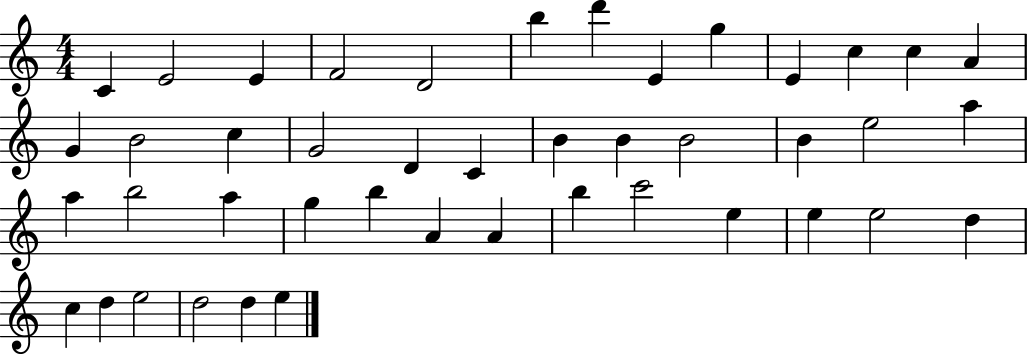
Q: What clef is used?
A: treble